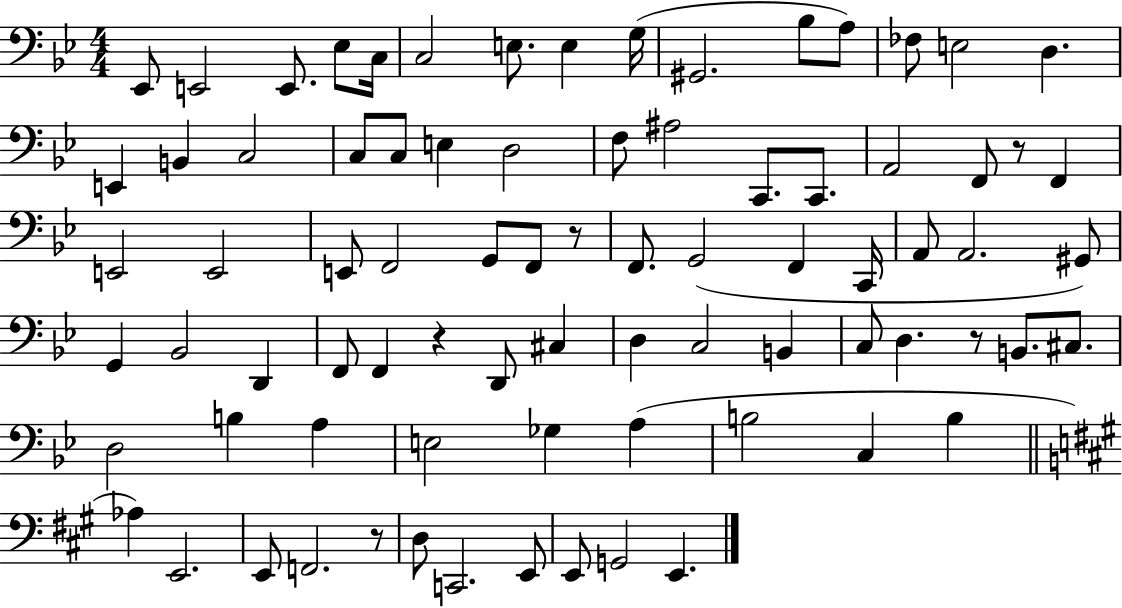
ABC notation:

X:1
T:
M:4/4
L:1/8
K:Bb clef=bass
E,, =E,,4 =E,,3/2 _E, C,/2 | C,4 =E,3/2 =E,2 (G,/2 | ^G,,6 B, A,) | _F, =E,4 D,3 |
=E,,2 =B,,2 C,4 | C, C, =E,2 D,4 | F, ^A,4 C,,3/2 C,,3/2 | A,,4 F,, z F,,2 |
=E,,4 =E,,4 | =E,, F,,4 G,, F,, z | F,,3/2 (G,,4 F,,2 C,,/2 | A,, A,,6 ^G,,) |
G,,2 B,,4 D,,2 | F,, F,,2 z2 D,, ^C,2 | D,2 C,4 =B,,2 | C, D,3 z =B,,3/2 ^C,3/2 |
D,4 =B,2 A,2 | =E,4 _G,2 (A,2 | =B,4 C,2 =B,2 ||
K:A clef=bass
_A,2) E,,6 | E,, =F,,6 z | D, =C,,6 E,, | E,, =G,,4 E,,3 |]